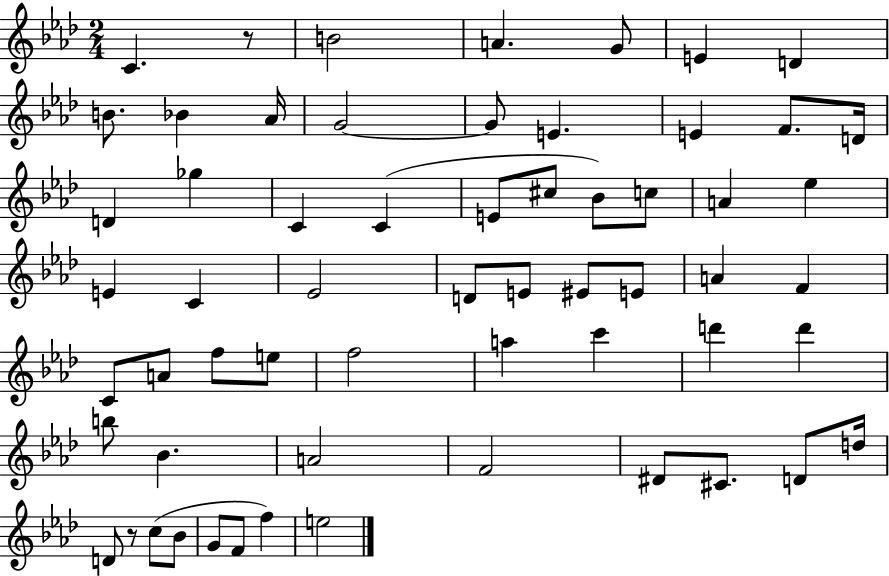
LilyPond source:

{
  \clef treble
  \numericTimeSignature
  \time 2/4
  \key aes \major
  c'4. r8 | b'2 | a'4. g'8 | e'4 d'4 | \break b'8. bes'4 aes'16 | g'2~ | g'8 e'4. | e'4 f'8. d'16 | \break d'4 ges''4 | c'4 c'4( | e'8 cis''8 bes'8) c''8 | a'4 ees''4 | \break e'4 c'4 | ees'2 | d'8 e'8 eis'8 e'8 | a'4 f'4 | \break c'8 a'8 f''8 e''8 | f''2 | a''4 c'''4 | d'''4 d'''4 | \break b''8 bes'4. | a'2 | f'2 | dis'8 cis'8. d'8 d''16 | \break d'8 r8 c''8( bes'8 | g'8 f'8 f''4) | e''2 | \bar "|."
}